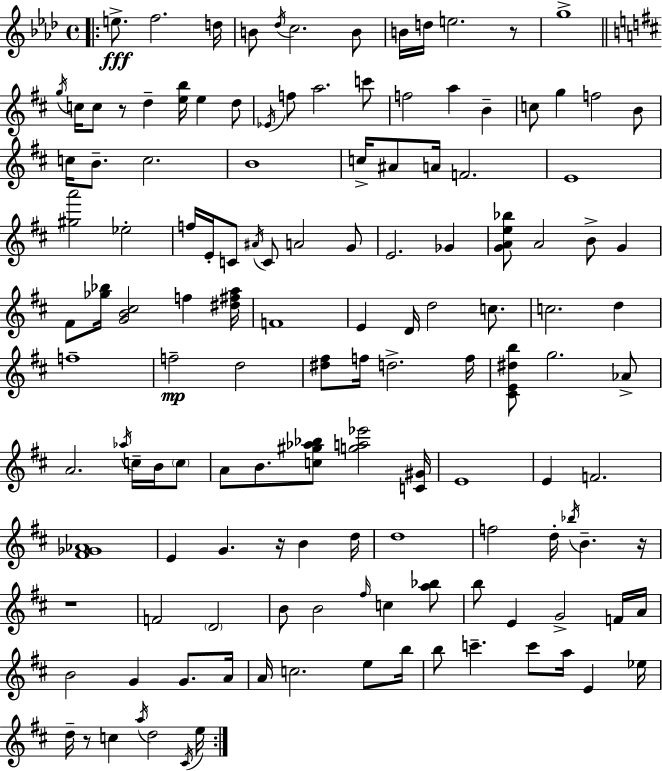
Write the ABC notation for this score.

X:1
T:
M:C
L:1/8
K:Fm
|: !fff!!accent!=e3/2 f6 =d/2 | =B {/d/2} c6 =B | =B/2 =d/2 =e6 z | !accent!g8 ||
K:Bm
{/g/2} =c/2 =c z !tenuto!d2 [eb]/2 e2 d | {/_E/2} =f a6 =c' | =f4 a2 !tenuto!B2 | =c g2 =f4 B |
=c/2 !tenuto!B3/2 =c6 | B8 | !accent!=c/2 ^A =A/2 =F6 | E8 |
[^ga']4 ._e4 | =f/2 .E/2 =C {/^A/2} =C =A4 G | E6 _G2 | [GAe_b] A4 !accent!=B G2 |
F [_g_b]/2 [=G=Bc]4 =f2 [^d^fa]/2 | =F8 | E2 D/2 d4 =c3/2 | =c6 d2 |
!tenuto!=f8 | !mp!!tenuto!=f4 d4 | [^df] =f/2 !accent!=d6 =f/2 | [CE^db] g6 !accent!_A |
A6 {/_a/2} !tenuto!=c/2 B/2 =c | A B3/2 [=c^g_a_b] [=g=a_e']4 [=C^G]/2 | E8 | E2 =F6 |
[F_G_A]8 | E2 G3 z/2 B2 d/2 | d8 | =f4 .d/2 {/_b/2} !tenuto!=B3 z/2 |
z8 | =F4 D4 | B B4 {f/2} =c2 [a_b] | b E2 !accent!G4 =F/2 A/2 |
B4 G2 G3/2 A/2 | A/2 =c6 e b/2 | b !tenuto!=c'3 =c' a/2 E2 _e/2 | !tenuto!d/2 z =c2 {/a/2} d4 {/^C/2} e/2 :|